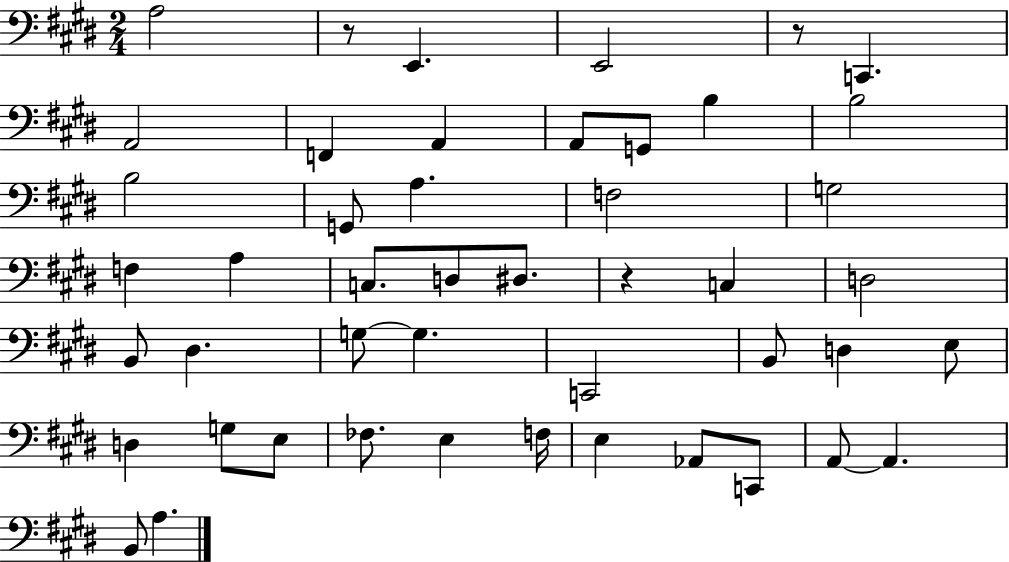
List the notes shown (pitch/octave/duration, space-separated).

A3/h R/e E2/q. E2/h R/e C2/q. A2/h F2/q A2/q A2/e G2/e B3/q B3/h B3/h G2/e A3/q. F3/h G3/h F3/q A3/q C3/e. D3/e D#3/e. R/q C3/q D3/h B2/e D#3/q. G3/e G3/q. C2/h B2/e D3/q E3/e D3/q G3/e E3/e Fb3/e. E3/q F3/s E3/q Ab2/e C2/e A2/e A2/q. B2/e A3/q.